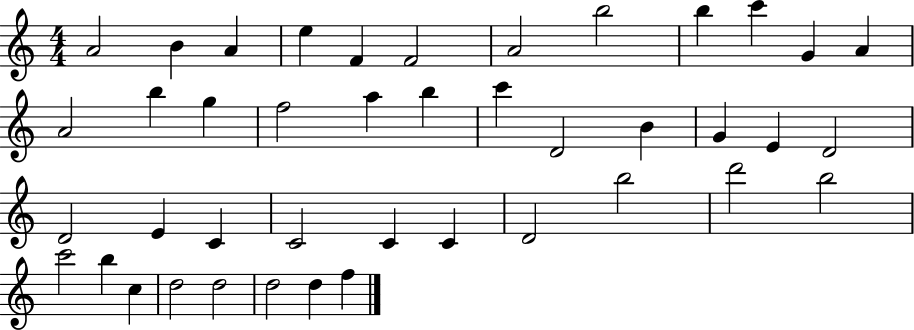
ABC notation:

X:1
T:
M:4/4
L:1/8
K:C
A4 B2 A2 | e2 F2 F4 | A4 b4 | b2 c'2 G2 A2 |
A4 b2 g2 | f4 a2 b2 | c'2 D4 B2 | G2 E2 D4 |
D4 E2 C2 | C4 C2 C2 | D4 b4 | d'4 b4 |
c'4 b2 c2 | d4 d4 | d4 d2 f2 |]